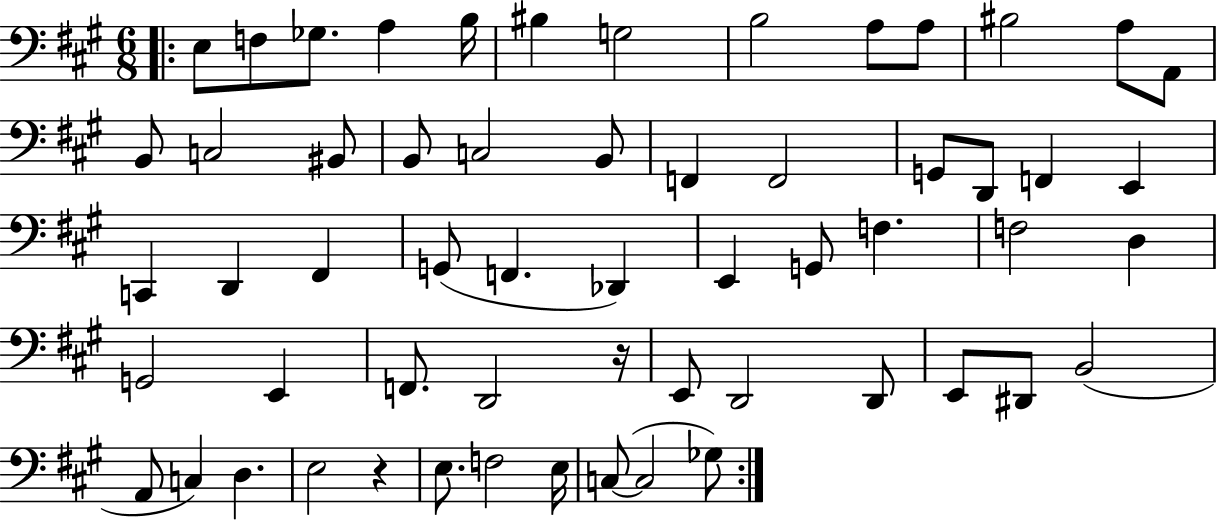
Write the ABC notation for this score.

X:1
T:
M:6/8
L:1/8
K:A clef=bass
|: E, =F, _G,3/2 A,2 B,/2 | ^B,2 =G,4 | B,4 A, A, | ^B,4 A, A,, |
B,, =C,4 ^B,, | B,, =C,4 B,, | =F,,2 =F,,4 | =G,, D,, =F,,2 E,,2 |
=C,,2 D,,2 F,,2 | (=G,, =F,,3 _D,,2) | E,,2 =G,, =F,3 | =F,4 D,2 |
=G,,4 E,,2 | =F,,3/2 D,,4 z/2 | E,, D,,4 D,, | E,, ^D,, (B,,4 |
A,, =C,2) D,3 | E,4 z2 | E,3/2 =F,4 E,/2 | (=C,- =C,4 _G,) :|